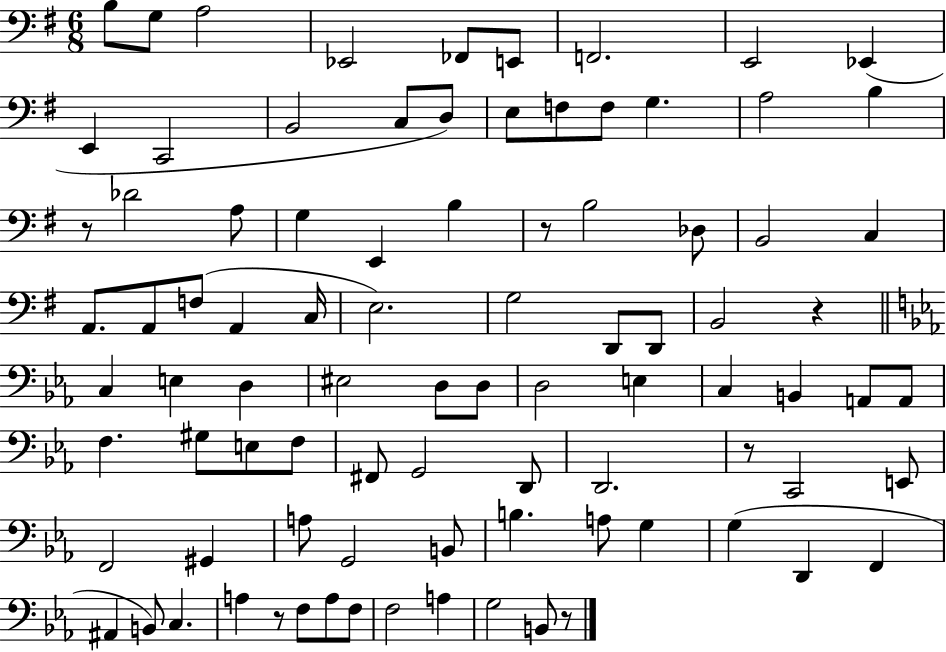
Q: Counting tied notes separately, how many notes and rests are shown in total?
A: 89